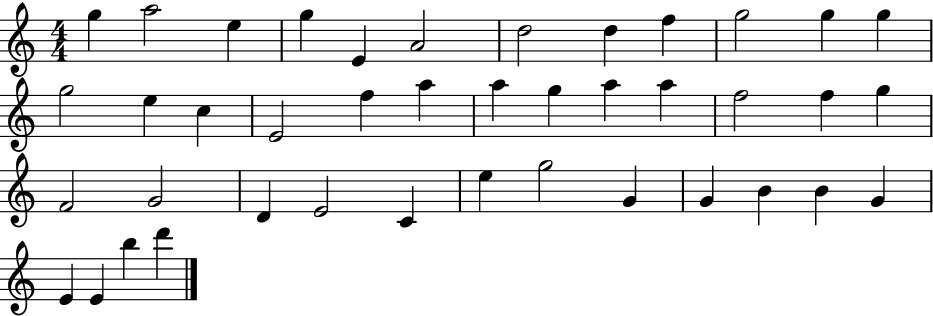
{
  \clef treble
  \numericTimeSignature
  \time 4/4
  \key c \major
  g''4 a''2 e''4 | g''4 e'4 a'2 | d''2 d''4 f''4 | g''2 g''4 g''4 | \break g''2 e''4 c''4 | e'2 f''4 a''4 | a''4 g''4 a''4 a''4 | f''2 f''4 g''4 | \break f'2 g'2 | d'4 e'2 c'4 | e''4 g''2 g'4 | g'4 b'4 b'4 g'4 | \break e'4 e'4 b''4 d'''4 | \bar "|."
}